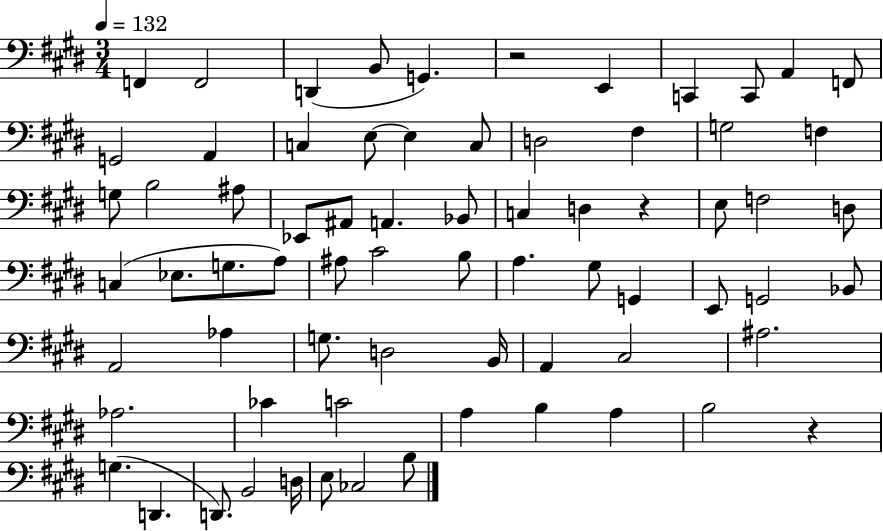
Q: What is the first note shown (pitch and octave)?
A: F2